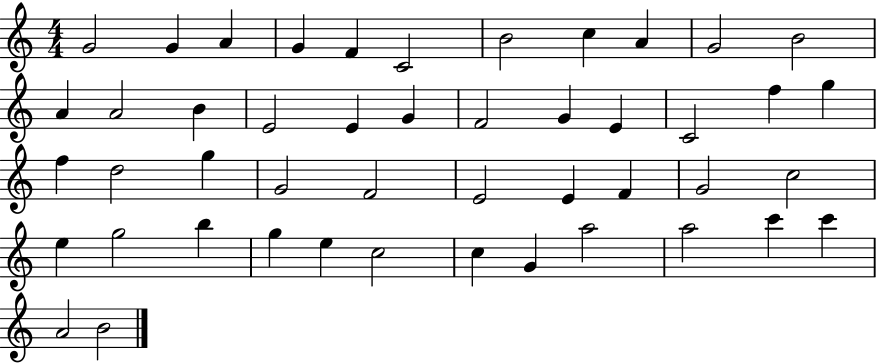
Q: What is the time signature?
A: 4/4